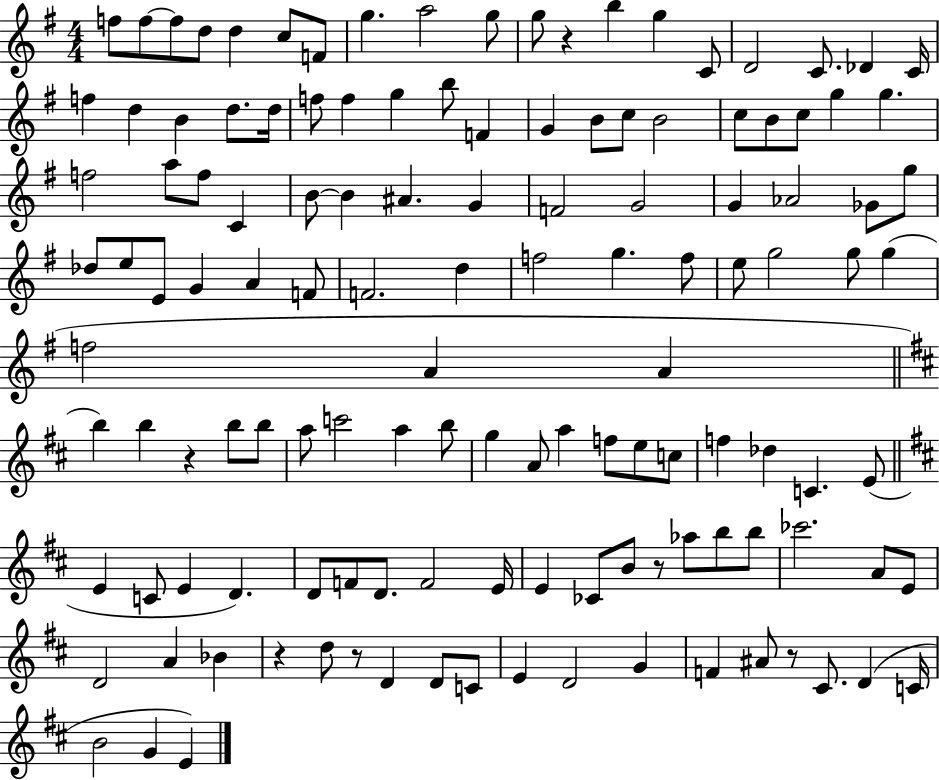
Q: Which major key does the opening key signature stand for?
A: G major